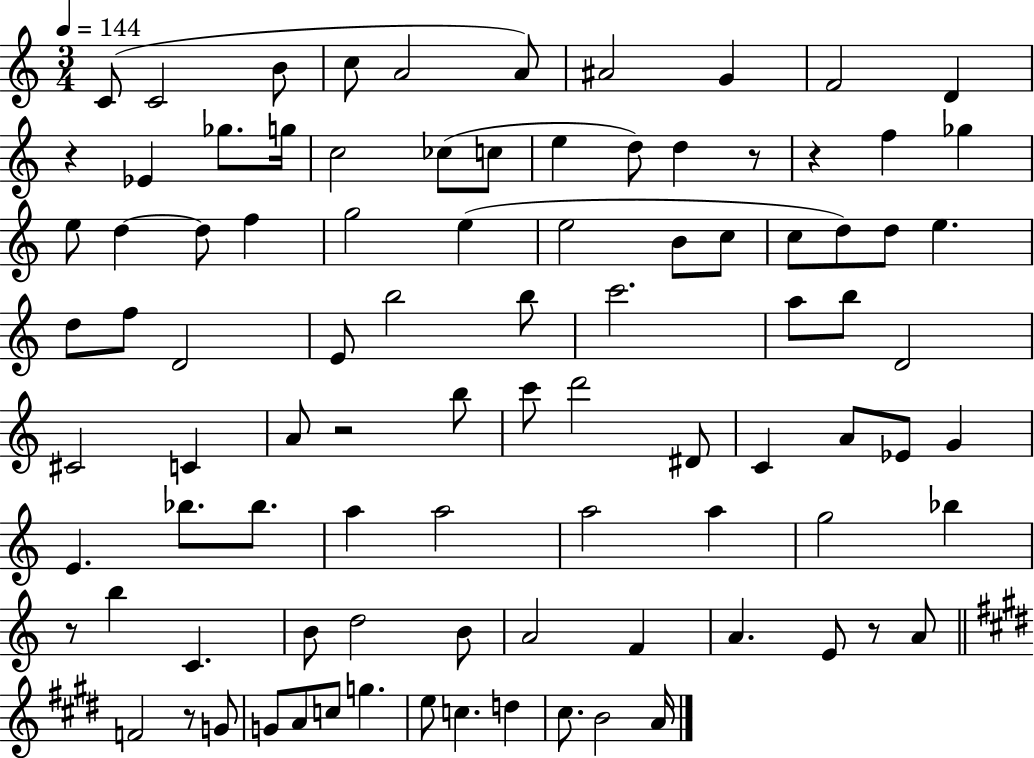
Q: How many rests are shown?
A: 7